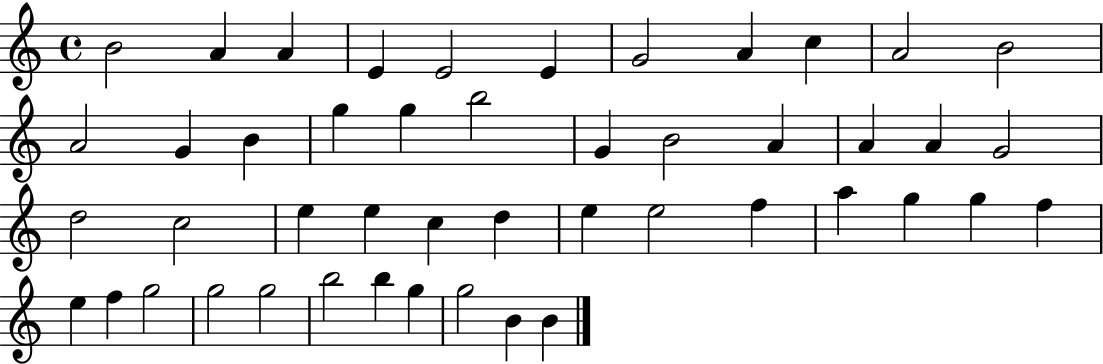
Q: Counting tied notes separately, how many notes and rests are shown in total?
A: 47